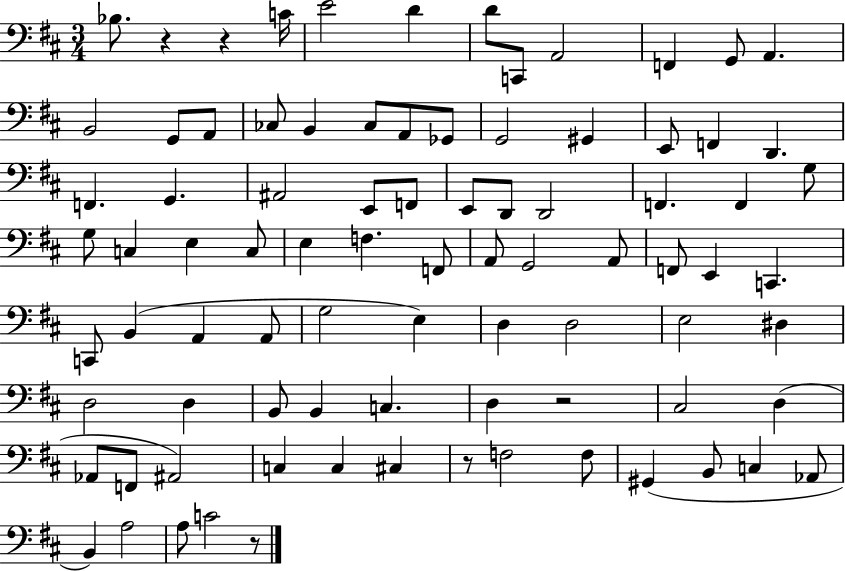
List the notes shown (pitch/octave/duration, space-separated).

Bb3/e. R/q R/q C4/s E4/h D4/q D4/e C2/e A2/h F2/q G2/e A2/q. B2/h G2/e A2/e Cb3/e B2/q Cb3/e A2/e Gb2/e G2/h G#2/q E2/e F2/q D2/q. F2/q. G2/q. A#2/h E2/e F2/e E2/e D2/e D2/h F2/q. F2/q G3/e G3/e C3/q E3/q C3/e E3/q F3/q. F2/e A2/e G2/h A2/e F2/e E2/q C2/q. C2/e B2/q A2/q A2/e G3/h E3/q D3/q D3/h E3/h D#3/q D3/h D3/q B2/e B2/q C3/q. D3/q R/h C#3/h D3/q Ab2/e F2/e A#2/h C3/q C3/q C#3/q R/e F3/h F3/e G#2/q B2/e C3/q Ab2/e B2/q A3/h A3/e C4/h R/e